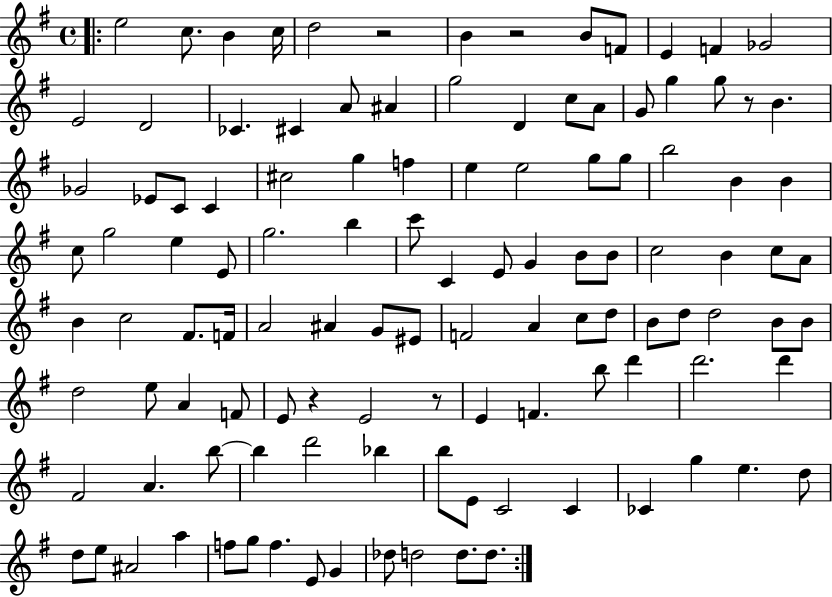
E5/h C5/e. B4/q C5/s D5/h R/h B4/q R/h B4/e F4/e E4/q F4/q Gb4/h E4/h D4/h Cb4/q. C#4/q A4/e A#4/q G5/h D4/q C5/e A4/e G4/e G5/q G5/e R/e B4/q. Gb4/h Eb4/e C4/e C4/q C#5/h G5/q F5/q E5/q E5/h G5/e G5/e B5/h B4/q B4/q C5/e G5/h E5/q E4/e G5/h. B5/q C6/e C4/q E4/e G4/q B4/e B4/e C5/h B4/q C5/e A4/e B4/q C5/h F#4/e. F4/s A4/h A#4/q G4/e E#4/e F4/h A4/q C5/e D5/e B4/e D5/e D5/h B4/e B4/e D5/h E5/e A4/q F4/e E4/e R/q E4/h R/e E4/q F4/q. B5/e D6/q D6/h. D6/q F#4/h A4/q. B5/e B5/q D6/h Bb5/q B5/e E4/e C4/h C4/q Cb4/q G5/q E5/q. D5/e D5/e E5/e A#4/h A5/q F5/e G5/e F5/q. E4/e G4/q Db5/e D5/h D5/e. D5/e.